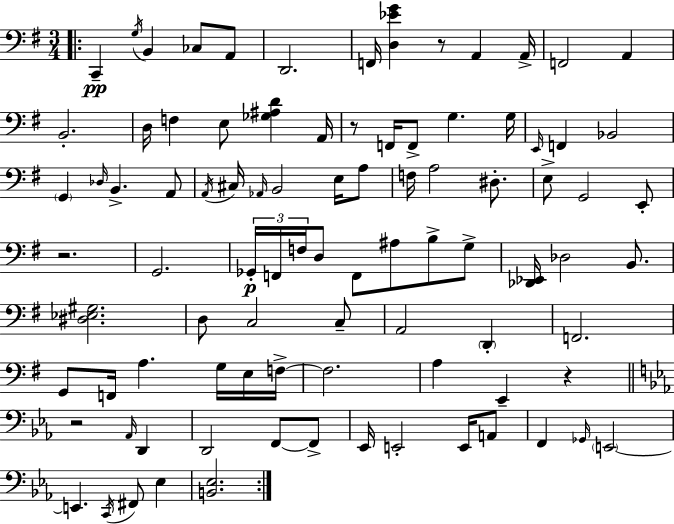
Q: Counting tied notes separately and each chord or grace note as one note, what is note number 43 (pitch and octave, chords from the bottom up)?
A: Gb2